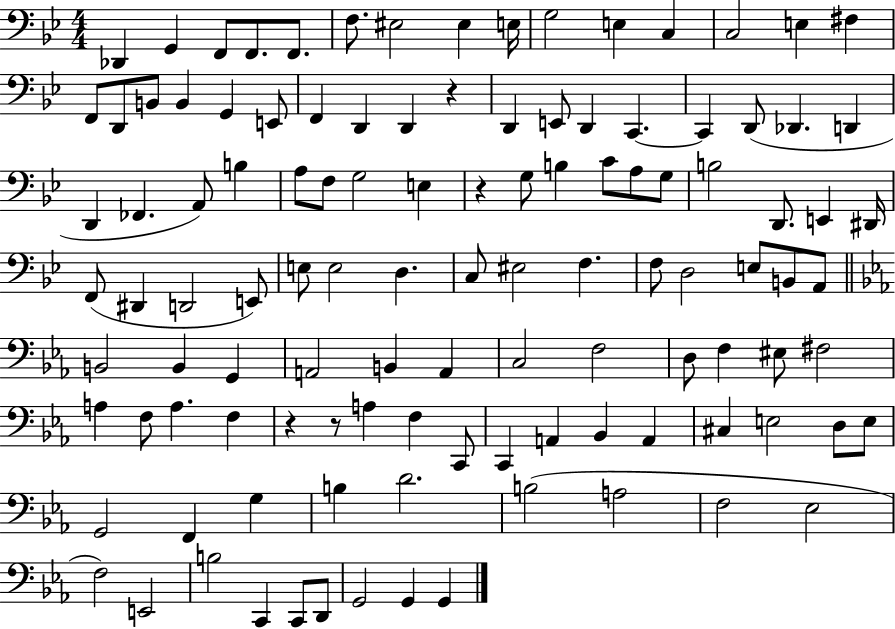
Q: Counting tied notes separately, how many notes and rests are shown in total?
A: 113